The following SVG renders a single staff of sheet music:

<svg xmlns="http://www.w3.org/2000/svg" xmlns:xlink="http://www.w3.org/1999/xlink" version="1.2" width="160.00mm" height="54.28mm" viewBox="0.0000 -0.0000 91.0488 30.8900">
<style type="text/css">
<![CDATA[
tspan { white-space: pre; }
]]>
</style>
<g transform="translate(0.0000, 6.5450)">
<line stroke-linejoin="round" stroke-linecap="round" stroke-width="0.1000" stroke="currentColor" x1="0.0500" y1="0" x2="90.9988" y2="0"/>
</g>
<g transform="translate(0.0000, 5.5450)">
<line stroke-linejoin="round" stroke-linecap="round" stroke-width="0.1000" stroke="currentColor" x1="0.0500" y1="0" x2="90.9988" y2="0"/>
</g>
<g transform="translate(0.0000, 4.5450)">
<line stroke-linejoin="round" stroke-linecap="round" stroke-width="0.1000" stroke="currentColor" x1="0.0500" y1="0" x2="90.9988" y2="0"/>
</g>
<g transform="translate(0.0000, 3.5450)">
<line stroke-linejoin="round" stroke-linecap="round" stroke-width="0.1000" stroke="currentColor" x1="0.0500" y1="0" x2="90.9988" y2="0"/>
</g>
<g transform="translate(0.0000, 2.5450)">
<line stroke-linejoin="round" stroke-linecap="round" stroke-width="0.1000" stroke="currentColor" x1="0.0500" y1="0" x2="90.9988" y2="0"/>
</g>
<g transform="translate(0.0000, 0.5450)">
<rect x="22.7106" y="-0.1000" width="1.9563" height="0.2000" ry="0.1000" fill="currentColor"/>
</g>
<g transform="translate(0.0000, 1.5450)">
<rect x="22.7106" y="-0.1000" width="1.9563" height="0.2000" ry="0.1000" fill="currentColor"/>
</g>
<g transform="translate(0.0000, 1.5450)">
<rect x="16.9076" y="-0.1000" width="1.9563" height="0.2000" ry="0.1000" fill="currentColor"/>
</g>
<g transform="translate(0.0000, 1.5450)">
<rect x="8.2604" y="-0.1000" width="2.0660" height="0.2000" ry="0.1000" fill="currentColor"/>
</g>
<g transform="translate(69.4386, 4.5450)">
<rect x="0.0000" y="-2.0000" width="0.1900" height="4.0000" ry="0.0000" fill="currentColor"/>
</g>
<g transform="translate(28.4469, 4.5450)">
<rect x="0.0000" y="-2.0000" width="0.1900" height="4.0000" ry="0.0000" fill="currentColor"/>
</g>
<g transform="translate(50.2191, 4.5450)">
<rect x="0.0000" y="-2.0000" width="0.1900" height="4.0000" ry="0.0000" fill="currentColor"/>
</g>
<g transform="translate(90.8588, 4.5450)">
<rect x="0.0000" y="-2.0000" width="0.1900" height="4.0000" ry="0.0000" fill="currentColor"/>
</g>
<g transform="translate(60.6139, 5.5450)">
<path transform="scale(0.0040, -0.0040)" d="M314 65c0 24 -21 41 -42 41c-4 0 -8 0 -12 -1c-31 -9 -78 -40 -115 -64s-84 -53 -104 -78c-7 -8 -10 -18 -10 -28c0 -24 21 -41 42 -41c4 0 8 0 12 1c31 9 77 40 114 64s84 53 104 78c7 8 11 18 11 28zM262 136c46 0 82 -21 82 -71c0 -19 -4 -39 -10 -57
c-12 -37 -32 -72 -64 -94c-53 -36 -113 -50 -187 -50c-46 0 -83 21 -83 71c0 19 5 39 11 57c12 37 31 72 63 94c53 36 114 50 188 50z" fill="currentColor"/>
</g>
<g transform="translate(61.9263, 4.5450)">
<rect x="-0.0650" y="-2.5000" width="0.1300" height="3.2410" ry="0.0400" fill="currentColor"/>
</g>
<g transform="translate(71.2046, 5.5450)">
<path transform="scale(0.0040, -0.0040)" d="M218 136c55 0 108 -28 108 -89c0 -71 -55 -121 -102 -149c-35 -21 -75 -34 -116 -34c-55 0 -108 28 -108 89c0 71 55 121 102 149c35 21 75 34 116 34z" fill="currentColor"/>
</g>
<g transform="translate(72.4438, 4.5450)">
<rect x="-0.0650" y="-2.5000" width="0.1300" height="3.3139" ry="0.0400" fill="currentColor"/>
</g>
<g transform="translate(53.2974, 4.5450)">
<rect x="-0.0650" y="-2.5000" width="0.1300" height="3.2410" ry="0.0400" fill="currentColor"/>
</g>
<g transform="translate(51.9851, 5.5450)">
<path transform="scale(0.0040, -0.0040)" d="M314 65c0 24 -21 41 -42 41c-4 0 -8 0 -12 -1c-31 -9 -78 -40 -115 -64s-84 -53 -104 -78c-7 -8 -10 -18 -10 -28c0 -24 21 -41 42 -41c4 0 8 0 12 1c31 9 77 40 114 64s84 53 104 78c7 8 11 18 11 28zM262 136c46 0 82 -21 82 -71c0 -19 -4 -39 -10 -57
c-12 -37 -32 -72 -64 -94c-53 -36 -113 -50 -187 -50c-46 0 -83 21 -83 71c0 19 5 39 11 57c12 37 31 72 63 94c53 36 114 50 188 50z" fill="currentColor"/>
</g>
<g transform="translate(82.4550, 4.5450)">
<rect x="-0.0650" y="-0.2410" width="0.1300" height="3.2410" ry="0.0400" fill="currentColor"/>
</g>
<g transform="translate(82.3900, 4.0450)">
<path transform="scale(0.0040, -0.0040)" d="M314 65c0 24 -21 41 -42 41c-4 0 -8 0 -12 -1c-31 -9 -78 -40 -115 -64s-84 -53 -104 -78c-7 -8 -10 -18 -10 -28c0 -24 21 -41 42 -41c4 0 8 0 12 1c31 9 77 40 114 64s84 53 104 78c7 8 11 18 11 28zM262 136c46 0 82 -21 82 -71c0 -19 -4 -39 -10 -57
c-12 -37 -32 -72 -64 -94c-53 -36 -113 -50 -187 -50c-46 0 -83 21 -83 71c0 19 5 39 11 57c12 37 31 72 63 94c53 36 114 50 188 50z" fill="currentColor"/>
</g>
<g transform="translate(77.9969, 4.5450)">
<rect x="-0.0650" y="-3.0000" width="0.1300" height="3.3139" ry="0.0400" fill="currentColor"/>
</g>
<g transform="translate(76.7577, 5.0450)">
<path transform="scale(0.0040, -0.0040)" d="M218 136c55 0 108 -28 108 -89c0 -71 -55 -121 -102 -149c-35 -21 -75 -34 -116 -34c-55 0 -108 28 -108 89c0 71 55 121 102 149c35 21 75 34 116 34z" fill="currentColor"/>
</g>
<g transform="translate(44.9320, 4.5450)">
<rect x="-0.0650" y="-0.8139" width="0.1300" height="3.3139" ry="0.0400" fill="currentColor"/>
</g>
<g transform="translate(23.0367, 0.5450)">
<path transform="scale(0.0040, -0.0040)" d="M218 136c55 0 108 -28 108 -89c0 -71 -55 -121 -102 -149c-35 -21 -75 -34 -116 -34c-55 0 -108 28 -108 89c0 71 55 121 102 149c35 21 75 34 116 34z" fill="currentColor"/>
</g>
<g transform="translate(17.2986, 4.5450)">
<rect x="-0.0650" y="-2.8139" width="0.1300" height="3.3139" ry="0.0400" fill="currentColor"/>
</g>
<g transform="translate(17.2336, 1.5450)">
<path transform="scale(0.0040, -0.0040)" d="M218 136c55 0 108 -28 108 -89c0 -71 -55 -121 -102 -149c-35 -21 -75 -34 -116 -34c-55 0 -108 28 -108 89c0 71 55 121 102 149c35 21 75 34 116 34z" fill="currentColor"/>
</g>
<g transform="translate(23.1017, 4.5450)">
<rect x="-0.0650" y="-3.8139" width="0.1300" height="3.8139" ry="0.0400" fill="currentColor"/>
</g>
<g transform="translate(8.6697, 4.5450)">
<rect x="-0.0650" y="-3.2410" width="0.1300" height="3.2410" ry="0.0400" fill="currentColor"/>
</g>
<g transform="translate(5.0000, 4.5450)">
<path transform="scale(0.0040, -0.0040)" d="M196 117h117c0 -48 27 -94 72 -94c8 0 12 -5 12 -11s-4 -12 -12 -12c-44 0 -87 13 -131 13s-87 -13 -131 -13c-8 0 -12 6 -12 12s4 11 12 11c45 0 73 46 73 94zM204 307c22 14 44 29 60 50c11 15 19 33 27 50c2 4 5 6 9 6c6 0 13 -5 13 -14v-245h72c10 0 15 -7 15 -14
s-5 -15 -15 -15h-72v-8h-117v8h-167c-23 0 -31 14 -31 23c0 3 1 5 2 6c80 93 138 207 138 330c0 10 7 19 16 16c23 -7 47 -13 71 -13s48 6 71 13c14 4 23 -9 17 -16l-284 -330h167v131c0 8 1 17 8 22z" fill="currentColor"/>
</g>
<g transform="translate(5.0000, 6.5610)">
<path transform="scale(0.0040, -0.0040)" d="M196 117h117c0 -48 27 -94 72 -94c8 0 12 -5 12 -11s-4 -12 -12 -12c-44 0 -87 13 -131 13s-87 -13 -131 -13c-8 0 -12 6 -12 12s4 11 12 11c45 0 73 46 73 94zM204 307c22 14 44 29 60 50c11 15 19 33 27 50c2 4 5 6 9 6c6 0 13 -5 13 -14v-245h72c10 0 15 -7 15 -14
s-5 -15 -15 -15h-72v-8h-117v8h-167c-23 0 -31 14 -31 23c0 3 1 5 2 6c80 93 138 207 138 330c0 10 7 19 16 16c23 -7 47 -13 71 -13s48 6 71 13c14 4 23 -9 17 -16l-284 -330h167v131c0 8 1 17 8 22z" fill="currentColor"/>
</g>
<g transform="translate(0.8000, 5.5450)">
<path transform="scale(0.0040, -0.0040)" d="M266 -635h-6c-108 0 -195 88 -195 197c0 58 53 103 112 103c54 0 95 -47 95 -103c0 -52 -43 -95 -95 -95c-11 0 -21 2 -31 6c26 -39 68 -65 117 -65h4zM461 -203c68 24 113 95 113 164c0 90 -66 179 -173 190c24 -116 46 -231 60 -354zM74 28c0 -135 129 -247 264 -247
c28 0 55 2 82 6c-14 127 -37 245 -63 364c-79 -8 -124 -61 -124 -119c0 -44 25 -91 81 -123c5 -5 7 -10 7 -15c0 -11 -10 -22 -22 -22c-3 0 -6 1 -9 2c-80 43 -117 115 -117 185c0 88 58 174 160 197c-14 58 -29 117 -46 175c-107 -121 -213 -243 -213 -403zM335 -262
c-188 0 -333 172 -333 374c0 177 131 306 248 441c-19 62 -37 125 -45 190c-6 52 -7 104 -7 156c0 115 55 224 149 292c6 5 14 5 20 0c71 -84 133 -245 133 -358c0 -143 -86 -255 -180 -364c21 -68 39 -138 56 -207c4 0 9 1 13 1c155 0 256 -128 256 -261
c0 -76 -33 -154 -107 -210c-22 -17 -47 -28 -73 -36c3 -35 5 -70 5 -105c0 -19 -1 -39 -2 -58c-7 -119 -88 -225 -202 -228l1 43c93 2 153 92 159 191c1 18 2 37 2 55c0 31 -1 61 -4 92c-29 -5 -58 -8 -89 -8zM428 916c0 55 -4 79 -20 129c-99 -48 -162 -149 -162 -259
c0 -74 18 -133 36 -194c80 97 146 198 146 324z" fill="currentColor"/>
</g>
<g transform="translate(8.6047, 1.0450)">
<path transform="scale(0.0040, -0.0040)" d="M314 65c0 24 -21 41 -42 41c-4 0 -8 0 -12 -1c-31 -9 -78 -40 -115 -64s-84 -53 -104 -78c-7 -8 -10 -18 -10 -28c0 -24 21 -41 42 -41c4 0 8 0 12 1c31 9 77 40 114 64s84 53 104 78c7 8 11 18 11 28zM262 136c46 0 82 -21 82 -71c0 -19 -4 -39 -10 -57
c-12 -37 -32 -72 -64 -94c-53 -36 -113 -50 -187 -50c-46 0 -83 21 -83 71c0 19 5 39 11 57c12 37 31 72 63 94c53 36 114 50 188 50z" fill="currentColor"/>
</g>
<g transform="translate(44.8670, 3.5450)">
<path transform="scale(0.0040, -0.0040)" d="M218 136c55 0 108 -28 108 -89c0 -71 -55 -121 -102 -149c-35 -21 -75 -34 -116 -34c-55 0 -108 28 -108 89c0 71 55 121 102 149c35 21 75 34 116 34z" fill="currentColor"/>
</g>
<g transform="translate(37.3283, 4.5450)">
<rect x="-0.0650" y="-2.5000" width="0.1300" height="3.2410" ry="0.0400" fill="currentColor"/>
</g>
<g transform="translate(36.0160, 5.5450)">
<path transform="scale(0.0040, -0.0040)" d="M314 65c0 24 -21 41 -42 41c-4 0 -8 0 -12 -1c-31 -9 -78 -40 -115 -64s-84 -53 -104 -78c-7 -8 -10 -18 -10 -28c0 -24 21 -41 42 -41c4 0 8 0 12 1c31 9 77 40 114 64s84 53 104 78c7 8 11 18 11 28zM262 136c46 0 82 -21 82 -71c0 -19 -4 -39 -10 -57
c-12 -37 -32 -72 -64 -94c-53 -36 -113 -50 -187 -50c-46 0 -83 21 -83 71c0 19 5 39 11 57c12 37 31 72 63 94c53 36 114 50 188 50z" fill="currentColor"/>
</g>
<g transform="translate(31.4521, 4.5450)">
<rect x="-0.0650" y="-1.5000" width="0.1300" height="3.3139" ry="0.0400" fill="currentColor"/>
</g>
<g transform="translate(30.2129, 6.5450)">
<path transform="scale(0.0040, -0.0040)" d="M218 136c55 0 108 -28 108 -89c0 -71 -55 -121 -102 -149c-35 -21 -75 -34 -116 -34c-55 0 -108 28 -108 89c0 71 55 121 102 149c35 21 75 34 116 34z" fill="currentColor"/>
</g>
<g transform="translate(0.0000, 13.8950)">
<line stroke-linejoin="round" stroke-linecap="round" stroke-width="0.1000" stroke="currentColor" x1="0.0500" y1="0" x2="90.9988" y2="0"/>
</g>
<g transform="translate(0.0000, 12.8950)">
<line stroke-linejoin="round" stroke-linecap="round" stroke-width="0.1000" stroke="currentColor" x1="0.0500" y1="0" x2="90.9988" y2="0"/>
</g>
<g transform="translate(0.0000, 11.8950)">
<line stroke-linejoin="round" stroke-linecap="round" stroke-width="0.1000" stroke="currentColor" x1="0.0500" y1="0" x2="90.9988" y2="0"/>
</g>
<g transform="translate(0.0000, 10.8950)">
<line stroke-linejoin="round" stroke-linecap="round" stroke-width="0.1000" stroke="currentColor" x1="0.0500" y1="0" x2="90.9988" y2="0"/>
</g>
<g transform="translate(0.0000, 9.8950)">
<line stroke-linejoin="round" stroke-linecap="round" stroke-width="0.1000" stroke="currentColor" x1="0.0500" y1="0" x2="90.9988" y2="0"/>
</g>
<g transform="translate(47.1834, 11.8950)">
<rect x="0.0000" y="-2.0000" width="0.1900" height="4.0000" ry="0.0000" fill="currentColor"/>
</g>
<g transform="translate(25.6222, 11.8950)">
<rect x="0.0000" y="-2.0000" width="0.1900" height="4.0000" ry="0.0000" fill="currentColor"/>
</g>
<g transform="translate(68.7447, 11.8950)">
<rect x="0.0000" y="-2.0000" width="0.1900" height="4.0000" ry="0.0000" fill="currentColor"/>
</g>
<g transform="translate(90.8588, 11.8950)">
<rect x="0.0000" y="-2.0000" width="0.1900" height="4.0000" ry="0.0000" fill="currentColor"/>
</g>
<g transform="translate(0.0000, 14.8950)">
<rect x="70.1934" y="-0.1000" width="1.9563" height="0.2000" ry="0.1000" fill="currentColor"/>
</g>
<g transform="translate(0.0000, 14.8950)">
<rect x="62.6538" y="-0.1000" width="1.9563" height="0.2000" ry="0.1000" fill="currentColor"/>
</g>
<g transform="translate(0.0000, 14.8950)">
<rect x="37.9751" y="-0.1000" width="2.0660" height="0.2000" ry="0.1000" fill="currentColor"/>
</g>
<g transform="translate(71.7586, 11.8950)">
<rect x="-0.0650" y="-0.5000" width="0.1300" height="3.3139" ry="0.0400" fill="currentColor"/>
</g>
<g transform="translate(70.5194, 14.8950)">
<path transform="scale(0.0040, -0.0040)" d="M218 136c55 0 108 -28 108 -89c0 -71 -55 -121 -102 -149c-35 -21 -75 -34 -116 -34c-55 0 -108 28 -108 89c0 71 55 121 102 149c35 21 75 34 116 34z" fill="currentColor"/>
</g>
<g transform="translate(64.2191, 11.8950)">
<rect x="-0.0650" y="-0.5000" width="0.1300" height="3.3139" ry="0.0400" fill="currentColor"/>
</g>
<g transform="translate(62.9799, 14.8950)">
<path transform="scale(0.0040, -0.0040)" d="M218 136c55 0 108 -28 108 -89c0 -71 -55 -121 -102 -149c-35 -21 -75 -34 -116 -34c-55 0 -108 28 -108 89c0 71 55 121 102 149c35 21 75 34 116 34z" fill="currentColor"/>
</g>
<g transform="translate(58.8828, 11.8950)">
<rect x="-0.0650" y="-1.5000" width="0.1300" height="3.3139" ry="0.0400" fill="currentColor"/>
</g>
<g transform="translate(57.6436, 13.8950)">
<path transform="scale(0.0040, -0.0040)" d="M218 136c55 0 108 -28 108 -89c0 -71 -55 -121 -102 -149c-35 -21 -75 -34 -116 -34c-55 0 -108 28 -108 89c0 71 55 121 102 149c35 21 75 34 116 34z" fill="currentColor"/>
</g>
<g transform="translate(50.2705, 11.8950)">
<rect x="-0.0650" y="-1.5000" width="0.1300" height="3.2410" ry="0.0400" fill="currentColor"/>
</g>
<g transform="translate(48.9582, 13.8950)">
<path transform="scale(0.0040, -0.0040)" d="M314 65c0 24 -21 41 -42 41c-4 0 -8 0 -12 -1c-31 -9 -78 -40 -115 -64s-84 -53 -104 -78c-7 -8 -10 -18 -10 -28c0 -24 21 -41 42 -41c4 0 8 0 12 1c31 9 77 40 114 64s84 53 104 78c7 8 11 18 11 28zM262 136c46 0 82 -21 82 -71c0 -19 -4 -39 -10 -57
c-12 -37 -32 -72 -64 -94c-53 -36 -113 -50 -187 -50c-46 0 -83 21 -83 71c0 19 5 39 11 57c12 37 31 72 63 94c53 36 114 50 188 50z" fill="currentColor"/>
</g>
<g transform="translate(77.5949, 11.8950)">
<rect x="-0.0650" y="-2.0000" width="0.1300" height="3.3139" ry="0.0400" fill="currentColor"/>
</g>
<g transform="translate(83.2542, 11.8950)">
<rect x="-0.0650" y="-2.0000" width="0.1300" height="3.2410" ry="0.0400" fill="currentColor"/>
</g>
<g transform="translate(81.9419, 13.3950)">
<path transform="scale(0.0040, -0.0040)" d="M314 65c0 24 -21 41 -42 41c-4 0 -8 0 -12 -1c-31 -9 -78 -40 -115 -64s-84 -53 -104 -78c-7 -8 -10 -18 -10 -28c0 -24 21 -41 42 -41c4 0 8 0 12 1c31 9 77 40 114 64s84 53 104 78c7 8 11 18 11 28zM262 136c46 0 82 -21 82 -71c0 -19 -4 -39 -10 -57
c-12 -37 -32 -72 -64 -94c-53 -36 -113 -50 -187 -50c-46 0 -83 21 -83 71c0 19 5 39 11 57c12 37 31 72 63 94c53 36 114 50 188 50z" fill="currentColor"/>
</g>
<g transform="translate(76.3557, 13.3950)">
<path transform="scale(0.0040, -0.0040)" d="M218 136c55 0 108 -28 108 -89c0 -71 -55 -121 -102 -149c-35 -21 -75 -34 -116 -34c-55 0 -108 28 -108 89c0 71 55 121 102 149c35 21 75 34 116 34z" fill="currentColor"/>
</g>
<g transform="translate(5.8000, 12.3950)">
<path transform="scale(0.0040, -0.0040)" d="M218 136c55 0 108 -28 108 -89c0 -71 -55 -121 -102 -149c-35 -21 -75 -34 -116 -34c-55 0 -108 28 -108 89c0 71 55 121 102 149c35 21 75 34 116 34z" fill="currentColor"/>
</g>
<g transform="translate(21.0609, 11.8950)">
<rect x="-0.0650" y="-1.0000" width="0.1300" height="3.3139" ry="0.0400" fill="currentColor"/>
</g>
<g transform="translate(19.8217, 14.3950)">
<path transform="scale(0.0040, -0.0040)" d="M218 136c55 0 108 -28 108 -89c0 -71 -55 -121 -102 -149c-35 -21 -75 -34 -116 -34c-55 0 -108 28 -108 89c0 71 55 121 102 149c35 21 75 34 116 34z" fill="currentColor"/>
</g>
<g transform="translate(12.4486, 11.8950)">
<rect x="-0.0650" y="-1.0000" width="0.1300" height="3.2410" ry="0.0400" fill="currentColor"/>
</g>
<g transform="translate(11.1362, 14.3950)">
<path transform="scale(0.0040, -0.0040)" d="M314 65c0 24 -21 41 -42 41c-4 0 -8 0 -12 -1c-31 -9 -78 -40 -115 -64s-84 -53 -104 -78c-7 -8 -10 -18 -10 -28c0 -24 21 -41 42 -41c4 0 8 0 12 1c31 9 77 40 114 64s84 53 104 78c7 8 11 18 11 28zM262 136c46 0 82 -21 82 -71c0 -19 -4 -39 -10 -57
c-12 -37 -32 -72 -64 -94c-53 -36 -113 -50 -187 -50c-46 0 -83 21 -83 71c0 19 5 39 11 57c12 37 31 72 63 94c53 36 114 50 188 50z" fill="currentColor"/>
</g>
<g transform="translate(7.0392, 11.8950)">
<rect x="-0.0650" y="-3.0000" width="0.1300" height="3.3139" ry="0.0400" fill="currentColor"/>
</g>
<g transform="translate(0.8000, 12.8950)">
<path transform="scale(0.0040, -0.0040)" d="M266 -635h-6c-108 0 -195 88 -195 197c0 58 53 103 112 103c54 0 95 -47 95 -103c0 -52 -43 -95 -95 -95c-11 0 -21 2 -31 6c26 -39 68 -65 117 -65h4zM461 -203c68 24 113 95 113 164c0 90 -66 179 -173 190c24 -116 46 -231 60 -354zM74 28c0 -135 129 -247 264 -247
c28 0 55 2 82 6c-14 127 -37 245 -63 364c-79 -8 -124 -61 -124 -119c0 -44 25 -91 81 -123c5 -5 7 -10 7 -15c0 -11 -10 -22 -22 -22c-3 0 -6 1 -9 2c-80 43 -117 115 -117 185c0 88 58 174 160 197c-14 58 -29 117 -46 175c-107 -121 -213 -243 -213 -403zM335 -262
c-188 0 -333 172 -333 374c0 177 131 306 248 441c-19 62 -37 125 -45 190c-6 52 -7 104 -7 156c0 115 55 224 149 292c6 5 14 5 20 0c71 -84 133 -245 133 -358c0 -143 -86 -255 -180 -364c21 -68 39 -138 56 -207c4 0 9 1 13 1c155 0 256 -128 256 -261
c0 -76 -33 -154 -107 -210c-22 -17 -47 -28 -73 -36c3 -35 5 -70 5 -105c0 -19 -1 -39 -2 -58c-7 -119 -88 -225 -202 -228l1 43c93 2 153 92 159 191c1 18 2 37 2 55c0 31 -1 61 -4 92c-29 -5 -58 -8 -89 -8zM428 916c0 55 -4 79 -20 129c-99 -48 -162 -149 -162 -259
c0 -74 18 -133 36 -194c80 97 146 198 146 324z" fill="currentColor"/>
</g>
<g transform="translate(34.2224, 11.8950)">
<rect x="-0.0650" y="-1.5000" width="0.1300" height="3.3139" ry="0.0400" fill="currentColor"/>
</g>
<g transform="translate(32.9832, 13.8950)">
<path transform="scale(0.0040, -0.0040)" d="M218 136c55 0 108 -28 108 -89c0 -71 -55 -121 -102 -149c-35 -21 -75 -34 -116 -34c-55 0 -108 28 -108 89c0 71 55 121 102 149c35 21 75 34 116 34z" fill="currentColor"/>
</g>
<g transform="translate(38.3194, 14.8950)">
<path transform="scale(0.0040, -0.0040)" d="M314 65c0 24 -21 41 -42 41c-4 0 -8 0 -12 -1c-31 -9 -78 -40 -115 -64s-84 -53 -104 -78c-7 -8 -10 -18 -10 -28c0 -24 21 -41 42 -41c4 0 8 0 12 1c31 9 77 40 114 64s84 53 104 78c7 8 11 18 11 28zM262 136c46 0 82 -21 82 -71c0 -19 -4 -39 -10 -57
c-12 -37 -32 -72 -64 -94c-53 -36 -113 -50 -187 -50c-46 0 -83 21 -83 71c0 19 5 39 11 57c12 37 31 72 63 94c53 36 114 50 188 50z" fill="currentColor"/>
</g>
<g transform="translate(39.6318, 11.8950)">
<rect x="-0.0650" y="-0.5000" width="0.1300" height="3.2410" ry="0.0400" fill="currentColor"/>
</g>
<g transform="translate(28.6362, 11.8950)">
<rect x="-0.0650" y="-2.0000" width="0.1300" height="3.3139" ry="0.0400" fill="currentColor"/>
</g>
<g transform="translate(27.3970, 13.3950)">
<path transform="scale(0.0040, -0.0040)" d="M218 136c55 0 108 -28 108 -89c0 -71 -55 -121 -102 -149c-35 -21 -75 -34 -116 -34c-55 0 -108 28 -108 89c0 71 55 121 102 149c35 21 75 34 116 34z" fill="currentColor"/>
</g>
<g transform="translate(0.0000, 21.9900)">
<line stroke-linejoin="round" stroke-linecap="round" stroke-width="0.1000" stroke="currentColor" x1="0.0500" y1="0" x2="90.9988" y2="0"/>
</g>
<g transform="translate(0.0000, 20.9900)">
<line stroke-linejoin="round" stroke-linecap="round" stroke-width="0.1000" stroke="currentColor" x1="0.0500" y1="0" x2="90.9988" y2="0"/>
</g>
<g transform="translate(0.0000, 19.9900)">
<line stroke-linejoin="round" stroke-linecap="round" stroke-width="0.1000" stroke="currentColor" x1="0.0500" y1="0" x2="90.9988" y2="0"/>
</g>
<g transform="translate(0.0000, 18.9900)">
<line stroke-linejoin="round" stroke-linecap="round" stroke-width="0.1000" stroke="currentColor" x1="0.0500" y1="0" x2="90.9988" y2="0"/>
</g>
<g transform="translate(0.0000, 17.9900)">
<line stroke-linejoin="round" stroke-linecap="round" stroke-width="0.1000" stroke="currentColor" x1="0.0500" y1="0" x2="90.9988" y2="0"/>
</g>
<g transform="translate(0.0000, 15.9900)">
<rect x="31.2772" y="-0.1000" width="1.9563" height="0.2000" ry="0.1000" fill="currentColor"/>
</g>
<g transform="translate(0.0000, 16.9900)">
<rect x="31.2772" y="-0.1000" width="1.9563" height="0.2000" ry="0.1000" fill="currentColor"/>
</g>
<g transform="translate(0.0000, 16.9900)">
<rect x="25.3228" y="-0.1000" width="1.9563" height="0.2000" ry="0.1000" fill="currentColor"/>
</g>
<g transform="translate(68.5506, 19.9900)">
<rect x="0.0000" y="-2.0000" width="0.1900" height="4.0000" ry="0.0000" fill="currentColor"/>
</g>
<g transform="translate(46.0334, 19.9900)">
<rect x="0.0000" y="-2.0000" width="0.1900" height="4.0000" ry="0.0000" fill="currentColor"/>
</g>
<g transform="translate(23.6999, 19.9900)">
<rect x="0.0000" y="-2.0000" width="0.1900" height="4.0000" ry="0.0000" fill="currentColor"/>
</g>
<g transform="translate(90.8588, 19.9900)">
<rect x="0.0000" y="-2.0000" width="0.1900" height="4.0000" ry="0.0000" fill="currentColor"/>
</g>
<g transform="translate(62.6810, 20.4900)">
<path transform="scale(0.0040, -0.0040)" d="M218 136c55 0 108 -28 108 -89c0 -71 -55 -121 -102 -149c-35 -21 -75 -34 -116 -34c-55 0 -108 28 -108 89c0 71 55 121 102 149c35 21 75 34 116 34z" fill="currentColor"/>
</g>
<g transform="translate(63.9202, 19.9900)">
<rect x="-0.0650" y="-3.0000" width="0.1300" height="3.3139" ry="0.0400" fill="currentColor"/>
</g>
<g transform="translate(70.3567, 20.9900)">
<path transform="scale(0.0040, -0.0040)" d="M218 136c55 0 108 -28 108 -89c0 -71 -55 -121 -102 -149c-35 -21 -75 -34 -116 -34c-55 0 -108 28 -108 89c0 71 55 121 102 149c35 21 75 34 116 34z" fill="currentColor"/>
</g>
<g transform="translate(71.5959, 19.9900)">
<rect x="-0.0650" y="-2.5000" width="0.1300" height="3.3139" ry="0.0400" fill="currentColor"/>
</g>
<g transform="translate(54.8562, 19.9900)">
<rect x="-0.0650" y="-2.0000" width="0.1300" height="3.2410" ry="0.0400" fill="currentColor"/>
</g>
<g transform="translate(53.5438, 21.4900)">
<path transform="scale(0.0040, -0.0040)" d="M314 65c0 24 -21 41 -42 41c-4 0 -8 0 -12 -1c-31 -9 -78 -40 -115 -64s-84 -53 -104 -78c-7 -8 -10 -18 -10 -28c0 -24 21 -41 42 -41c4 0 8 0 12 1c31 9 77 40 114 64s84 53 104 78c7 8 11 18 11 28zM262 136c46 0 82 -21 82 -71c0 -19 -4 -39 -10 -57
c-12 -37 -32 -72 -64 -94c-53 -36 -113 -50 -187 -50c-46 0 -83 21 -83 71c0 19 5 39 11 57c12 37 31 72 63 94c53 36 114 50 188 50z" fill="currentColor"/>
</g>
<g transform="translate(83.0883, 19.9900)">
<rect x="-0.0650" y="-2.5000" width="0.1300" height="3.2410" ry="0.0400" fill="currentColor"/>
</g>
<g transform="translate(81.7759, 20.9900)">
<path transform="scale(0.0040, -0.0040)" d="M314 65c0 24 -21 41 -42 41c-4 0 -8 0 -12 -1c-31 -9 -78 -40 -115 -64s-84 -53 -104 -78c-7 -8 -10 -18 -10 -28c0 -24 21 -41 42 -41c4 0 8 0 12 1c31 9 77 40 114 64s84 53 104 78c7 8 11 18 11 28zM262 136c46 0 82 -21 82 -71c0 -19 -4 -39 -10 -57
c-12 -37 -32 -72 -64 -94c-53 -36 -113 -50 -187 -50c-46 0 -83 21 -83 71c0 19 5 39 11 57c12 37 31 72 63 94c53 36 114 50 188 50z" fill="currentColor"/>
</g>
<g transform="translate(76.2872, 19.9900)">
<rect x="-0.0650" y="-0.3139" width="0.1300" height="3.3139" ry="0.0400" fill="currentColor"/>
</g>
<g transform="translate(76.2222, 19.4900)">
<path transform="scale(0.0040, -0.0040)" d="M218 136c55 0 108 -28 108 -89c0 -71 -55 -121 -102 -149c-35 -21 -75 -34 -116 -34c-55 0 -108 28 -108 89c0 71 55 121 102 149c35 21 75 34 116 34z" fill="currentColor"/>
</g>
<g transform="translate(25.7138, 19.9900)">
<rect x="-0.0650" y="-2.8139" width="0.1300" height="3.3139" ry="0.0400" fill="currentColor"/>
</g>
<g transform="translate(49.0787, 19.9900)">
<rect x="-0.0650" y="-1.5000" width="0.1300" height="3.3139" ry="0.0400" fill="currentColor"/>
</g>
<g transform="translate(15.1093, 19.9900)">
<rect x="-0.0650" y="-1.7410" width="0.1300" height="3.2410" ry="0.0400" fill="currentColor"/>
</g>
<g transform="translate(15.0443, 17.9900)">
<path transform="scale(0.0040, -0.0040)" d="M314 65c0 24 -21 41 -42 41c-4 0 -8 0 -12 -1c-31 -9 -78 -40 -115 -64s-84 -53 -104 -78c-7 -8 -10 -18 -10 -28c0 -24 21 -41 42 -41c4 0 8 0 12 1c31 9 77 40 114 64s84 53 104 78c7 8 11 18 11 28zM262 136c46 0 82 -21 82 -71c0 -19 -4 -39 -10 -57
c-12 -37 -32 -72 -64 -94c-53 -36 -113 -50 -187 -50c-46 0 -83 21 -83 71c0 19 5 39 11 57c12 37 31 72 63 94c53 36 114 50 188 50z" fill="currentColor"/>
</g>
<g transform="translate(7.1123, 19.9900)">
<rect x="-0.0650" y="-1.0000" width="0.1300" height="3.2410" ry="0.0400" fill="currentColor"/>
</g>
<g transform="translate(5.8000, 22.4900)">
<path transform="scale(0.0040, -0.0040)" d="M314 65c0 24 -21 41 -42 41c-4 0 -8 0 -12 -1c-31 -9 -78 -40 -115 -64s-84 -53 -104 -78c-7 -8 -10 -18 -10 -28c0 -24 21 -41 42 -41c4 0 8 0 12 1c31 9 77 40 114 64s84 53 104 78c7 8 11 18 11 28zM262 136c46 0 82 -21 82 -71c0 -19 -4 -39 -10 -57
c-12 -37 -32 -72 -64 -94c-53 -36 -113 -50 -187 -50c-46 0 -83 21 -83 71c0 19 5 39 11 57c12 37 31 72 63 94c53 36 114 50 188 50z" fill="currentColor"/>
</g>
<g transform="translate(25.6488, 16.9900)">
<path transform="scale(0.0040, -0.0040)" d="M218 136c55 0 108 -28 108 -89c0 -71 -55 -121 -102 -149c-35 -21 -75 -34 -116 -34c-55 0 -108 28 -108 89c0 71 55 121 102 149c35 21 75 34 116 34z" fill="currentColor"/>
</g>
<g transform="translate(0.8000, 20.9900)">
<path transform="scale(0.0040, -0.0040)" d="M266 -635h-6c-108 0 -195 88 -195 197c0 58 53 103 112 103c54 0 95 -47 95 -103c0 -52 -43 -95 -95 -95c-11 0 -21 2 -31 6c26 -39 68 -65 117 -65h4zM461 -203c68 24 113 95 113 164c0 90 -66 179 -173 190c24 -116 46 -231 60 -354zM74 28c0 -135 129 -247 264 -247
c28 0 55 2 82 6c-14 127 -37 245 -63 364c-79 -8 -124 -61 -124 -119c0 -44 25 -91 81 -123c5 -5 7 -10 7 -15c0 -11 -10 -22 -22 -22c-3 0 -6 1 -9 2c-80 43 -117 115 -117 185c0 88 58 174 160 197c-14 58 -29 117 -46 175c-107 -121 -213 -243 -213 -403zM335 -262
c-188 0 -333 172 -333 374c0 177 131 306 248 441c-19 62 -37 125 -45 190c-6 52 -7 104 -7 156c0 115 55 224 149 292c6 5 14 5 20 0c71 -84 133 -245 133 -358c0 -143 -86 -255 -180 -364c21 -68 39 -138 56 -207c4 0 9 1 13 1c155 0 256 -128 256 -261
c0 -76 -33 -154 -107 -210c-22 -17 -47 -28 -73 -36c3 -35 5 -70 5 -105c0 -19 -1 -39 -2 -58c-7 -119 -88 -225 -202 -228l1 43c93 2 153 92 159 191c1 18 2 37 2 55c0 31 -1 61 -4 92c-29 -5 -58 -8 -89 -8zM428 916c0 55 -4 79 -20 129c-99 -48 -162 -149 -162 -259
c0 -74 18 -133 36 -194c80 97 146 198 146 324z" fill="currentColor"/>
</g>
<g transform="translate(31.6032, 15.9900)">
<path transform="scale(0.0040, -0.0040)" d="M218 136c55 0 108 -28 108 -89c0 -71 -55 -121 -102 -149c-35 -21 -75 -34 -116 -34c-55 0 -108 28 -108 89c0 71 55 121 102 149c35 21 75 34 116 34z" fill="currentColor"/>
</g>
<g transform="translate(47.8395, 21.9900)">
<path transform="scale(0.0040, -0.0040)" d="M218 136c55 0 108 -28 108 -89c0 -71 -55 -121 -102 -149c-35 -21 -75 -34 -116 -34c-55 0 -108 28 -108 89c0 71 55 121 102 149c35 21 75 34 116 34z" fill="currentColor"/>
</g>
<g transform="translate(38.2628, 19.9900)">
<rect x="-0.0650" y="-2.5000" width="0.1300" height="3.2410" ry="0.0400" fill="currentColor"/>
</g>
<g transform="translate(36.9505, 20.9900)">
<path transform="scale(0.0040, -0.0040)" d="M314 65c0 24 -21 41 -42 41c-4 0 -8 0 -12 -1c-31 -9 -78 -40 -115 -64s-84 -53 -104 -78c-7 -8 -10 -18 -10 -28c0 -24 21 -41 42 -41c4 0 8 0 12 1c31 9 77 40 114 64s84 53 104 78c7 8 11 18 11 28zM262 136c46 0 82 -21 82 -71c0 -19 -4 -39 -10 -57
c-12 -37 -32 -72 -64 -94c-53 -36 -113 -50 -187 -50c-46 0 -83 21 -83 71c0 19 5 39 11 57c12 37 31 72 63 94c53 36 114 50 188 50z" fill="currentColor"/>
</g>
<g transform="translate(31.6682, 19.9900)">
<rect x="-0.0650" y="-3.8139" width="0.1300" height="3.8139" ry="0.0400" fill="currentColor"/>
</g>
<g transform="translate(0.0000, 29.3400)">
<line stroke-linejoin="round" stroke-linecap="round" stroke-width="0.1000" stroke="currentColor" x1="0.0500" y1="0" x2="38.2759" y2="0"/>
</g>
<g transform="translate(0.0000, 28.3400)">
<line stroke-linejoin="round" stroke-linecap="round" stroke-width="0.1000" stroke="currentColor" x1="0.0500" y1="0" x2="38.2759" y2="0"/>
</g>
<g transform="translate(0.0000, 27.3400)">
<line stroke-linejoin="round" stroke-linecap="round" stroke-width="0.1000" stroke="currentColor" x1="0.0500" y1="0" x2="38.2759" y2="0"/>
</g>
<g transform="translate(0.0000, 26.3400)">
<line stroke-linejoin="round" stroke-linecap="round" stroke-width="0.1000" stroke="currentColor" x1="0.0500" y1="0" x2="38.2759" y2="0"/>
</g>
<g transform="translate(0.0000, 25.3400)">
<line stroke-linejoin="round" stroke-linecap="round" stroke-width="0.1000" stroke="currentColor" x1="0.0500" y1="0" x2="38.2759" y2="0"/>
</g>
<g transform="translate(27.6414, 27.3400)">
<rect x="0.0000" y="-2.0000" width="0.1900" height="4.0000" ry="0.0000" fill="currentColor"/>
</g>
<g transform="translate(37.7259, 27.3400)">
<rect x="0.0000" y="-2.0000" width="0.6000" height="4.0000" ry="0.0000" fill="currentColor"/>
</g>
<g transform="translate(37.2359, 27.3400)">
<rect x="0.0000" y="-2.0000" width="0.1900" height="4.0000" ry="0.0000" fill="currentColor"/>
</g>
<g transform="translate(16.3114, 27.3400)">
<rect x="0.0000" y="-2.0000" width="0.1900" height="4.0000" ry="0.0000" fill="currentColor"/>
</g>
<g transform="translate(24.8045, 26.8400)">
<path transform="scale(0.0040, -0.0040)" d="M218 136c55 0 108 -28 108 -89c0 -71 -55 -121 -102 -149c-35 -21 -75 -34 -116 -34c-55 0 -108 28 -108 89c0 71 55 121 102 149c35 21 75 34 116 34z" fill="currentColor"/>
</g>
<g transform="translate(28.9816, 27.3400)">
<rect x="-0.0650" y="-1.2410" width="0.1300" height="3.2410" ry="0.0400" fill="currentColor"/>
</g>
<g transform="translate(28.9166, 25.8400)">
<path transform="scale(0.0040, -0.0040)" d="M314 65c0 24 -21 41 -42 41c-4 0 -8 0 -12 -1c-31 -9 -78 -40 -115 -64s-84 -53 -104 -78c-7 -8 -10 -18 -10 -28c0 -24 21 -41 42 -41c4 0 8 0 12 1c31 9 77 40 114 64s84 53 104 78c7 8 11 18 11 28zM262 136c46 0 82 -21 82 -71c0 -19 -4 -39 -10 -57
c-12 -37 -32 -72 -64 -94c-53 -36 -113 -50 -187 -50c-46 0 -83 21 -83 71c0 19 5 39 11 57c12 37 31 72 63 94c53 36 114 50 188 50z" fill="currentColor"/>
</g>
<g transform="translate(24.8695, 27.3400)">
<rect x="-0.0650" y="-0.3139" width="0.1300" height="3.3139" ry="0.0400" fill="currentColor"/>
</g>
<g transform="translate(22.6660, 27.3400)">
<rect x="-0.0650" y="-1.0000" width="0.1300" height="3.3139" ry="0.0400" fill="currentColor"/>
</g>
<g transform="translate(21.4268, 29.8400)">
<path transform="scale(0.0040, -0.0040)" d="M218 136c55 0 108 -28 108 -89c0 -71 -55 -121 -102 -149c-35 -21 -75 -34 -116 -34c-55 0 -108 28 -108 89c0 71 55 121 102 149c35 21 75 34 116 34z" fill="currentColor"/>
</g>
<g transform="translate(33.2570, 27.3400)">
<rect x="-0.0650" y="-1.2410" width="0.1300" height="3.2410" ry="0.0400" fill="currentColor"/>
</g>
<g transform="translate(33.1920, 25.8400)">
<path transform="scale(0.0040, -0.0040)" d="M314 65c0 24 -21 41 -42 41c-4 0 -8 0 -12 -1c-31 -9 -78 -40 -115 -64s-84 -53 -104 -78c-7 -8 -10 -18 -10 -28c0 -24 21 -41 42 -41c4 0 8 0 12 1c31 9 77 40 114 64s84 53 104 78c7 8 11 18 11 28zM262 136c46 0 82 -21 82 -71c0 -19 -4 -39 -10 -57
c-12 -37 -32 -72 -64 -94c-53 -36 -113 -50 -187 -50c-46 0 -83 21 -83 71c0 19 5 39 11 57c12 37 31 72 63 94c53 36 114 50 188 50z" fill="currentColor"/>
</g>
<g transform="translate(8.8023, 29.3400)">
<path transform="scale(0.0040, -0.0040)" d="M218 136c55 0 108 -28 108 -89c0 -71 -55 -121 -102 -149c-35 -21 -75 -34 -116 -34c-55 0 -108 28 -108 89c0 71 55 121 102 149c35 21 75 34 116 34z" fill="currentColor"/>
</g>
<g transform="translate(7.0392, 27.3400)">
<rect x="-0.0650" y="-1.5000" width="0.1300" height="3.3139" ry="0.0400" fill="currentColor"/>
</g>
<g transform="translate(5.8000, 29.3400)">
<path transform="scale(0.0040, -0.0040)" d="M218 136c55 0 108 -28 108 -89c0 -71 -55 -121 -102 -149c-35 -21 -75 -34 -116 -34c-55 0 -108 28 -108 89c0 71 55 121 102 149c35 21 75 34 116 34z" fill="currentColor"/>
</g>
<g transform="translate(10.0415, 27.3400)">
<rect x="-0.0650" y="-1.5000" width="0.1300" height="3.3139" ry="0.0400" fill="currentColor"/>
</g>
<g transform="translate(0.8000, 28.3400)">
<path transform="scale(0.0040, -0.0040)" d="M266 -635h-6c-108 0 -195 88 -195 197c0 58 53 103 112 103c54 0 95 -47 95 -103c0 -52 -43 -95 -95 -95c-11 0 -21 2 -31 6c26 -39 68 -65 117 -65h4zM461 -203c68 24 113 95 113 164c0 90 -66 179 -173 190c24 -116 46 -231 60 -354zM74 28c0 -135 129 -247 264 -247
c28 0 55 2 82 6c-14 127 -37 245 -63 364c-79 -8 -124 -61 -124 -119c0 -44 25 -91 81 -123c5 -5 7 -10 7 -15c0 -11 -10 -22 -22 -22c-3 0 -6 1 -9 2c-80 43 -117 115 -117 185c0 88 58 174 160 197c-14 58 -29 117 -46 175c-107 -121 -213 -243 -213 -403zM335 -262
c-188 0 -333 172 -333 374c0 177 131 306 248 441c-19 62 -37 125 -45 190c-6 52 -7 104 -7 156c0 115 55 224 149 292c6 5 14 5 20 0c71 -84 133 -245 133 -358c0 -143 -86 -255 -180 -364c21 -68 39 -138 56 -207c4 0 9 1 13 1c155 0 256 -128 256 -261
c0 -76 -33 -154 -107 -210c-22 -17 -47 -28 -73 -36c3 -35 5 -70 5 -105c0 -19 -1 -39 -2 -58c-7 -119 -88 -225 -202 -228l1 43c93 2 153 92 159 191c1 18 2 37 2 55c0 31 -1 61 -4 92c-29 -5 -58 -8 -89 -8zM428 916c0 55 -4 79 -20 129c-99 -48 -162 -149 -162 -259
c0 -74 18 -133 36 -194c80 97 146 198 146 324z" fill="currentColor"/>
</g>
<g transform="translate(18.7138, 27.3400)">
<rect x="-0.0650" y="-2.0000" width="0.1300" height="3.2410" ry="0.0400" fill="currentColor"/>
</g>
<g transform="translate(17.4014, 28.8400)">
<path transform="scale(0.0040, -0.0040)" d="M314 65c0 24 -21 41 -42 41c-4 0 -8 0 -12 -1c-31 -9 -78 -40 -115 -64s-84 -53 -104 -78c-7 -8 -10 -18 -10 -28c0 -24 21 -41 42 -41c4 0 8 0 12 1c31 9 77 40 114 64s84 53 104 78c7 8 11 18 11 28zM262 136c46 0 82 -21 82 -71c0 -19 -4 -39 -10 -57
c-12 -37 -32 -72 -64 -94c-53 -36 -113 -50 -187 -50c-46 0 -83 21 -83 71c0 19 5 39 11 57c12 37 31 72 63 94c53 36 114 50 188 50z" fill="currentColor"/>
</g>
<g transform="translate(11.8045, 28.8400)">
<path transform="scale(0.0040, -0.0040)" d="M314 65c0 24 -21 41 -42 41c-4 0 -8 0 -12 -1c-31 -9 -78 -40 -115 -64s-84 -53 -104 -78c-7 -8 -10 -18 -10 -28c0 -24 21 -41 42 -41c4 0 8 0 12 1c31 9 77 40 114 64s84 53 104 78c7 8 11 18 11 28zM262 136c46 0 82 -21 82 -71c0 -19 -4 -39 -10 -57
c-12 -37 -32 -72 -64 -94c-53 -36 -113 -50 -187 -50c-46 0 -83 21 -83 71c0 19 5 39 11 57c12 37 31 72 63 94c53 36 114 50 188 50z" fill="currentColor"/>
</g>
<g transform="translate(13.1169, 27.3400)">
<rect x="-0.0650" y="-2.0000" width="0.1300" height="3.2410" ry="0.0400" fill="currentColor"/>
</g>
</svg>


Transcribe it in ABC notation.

X:1
T:
M:4/4
L:1/8
K:C
b4 a2 c'2 | E2 G4 d2 | G4 G4 | G2 A2 c4 |
A2 D4 D2 | F2 E2 C4 | E4 E2 C2 | C2 F2 F4 |
D4 f4 | a2 c'2 G4 | E2 F4 A2 | G2 c2 G4 |
E2 E2 F4 | F4 D2 c2 | e4 e4 |]